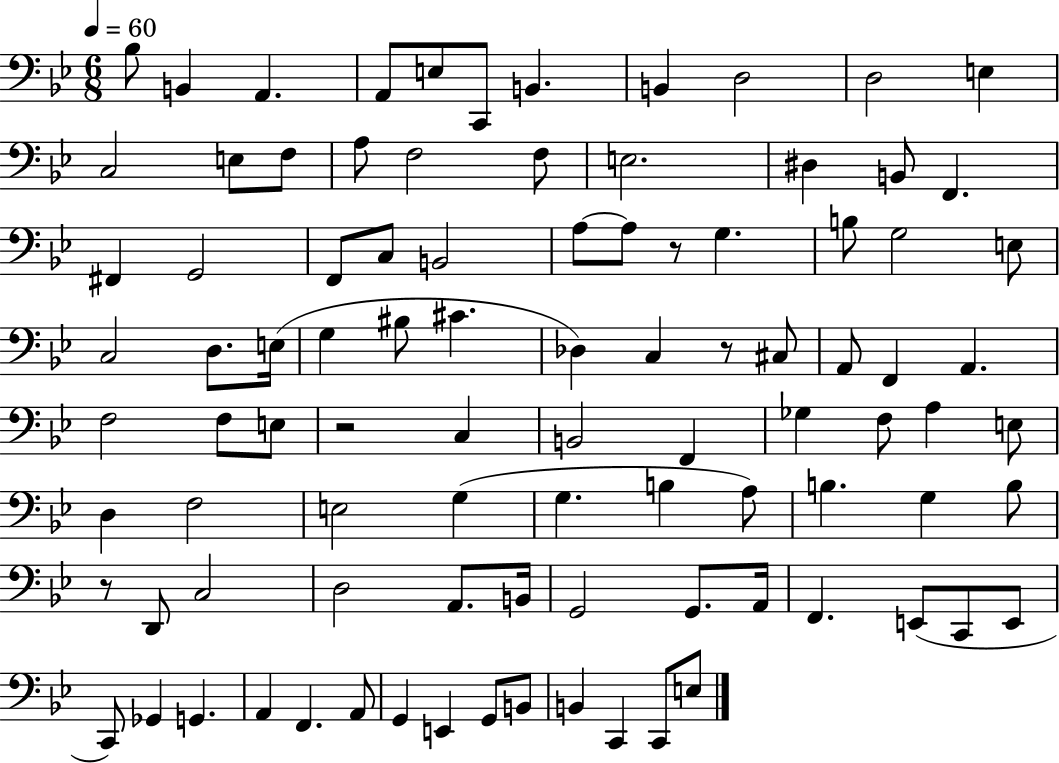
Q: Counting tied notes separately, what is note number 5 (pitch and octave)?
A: E3